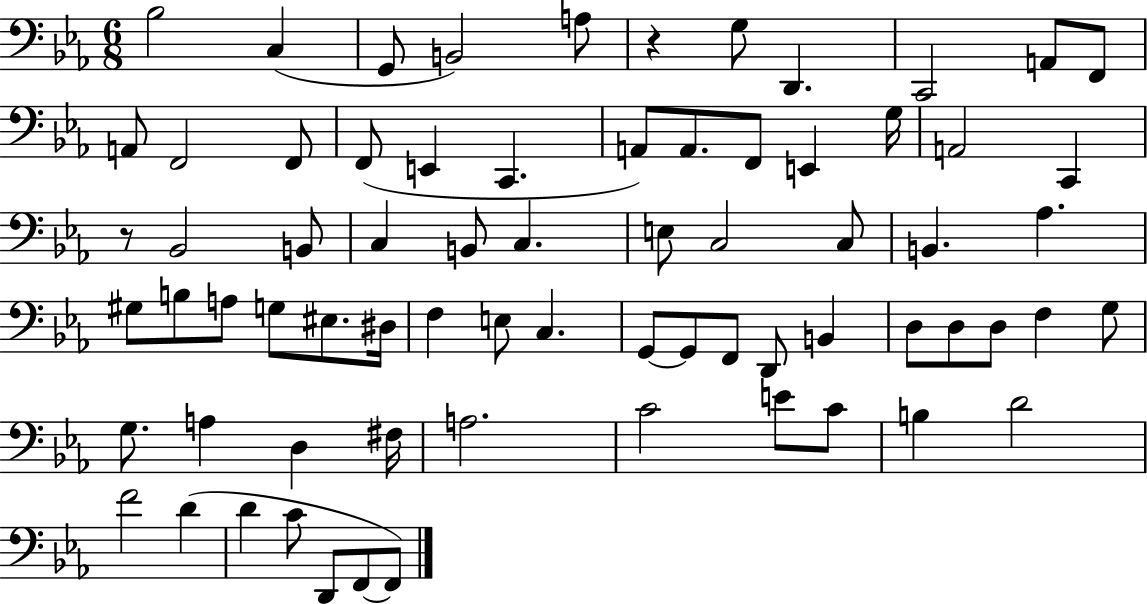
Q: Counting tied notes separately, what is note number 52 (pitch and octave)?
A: G3